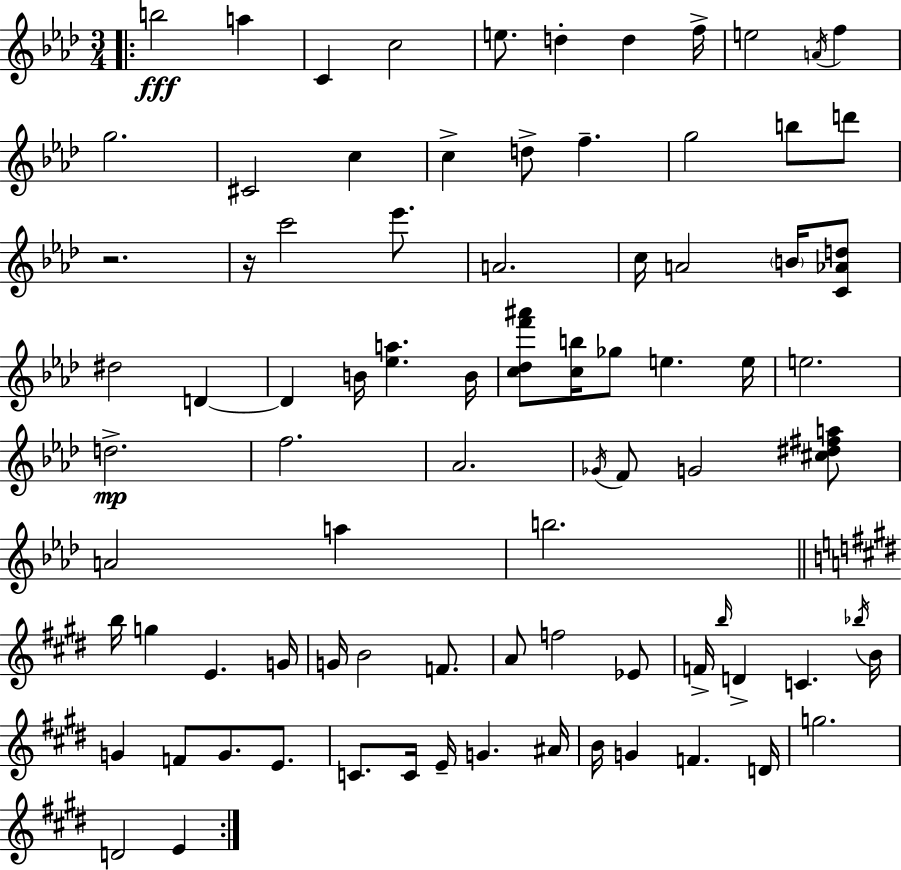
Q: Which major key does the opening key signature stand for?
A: Ab major